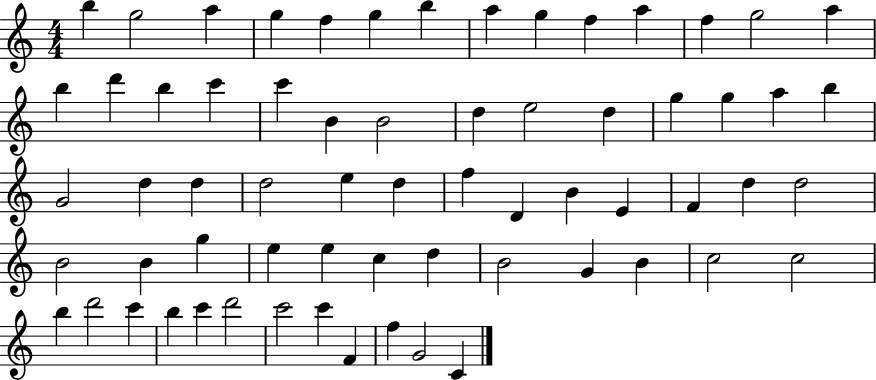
{
  \clef treble
  \numericTimeSignature
  \time 4/4
  \key c \major
  b''4 g''2 a''4 | g''4 f''4 g''4 b''4 | a''4 g''4 f''4 a''4 | f''4 g''2 a''4 | \break b''4 d'''4 b''4 c'''4 | c'''4 b'4 b'2 | d''4 e''2 d''4 | g''4 g''4 a''4 b''4 | \break g'2 d''4 d''4 | d''2 e''4 d''4 | f''4 d'4 b'4 e'4 | f'4 d''4 d''2 | \break b'2 b'4 g''4 | e''4 e''4 c''4 d''4 | b'2 g'4 b'4 | c''2 c''2 | \break b''4 d'''2 c'''4 | b''4 c'''4 d'''2 | c'''2 c'''4 f'4 | f''4 g'2 c'4 | \break \bar "|."
}